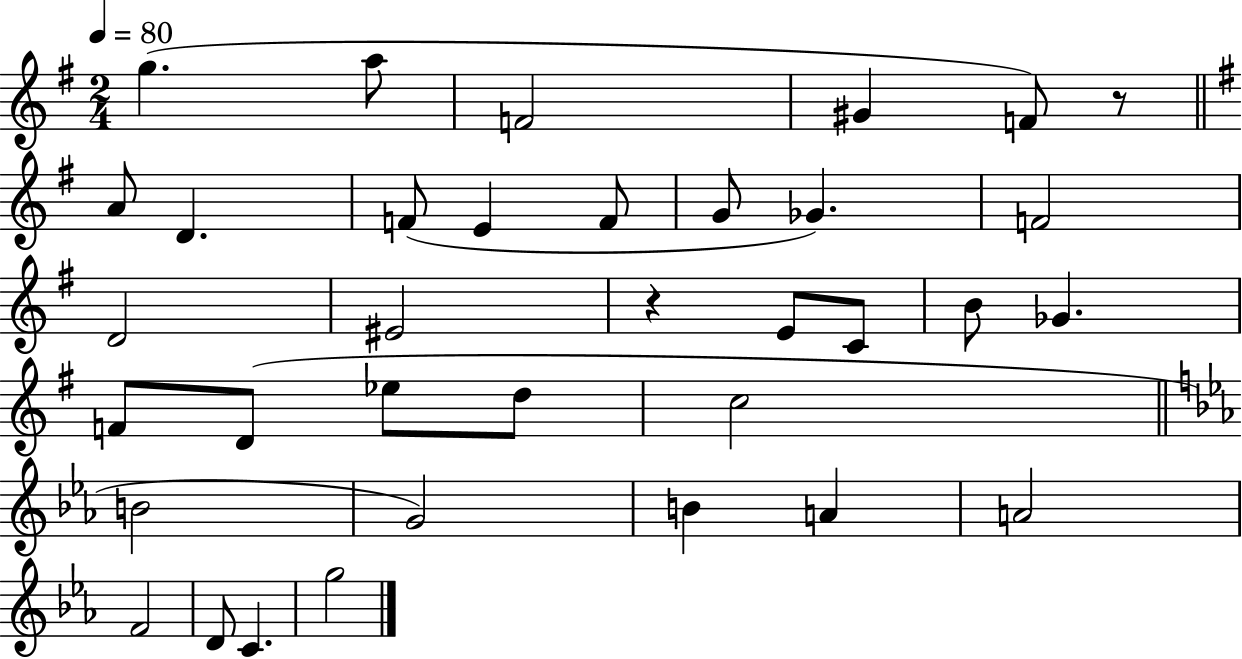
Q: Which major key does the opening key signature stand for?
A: G major